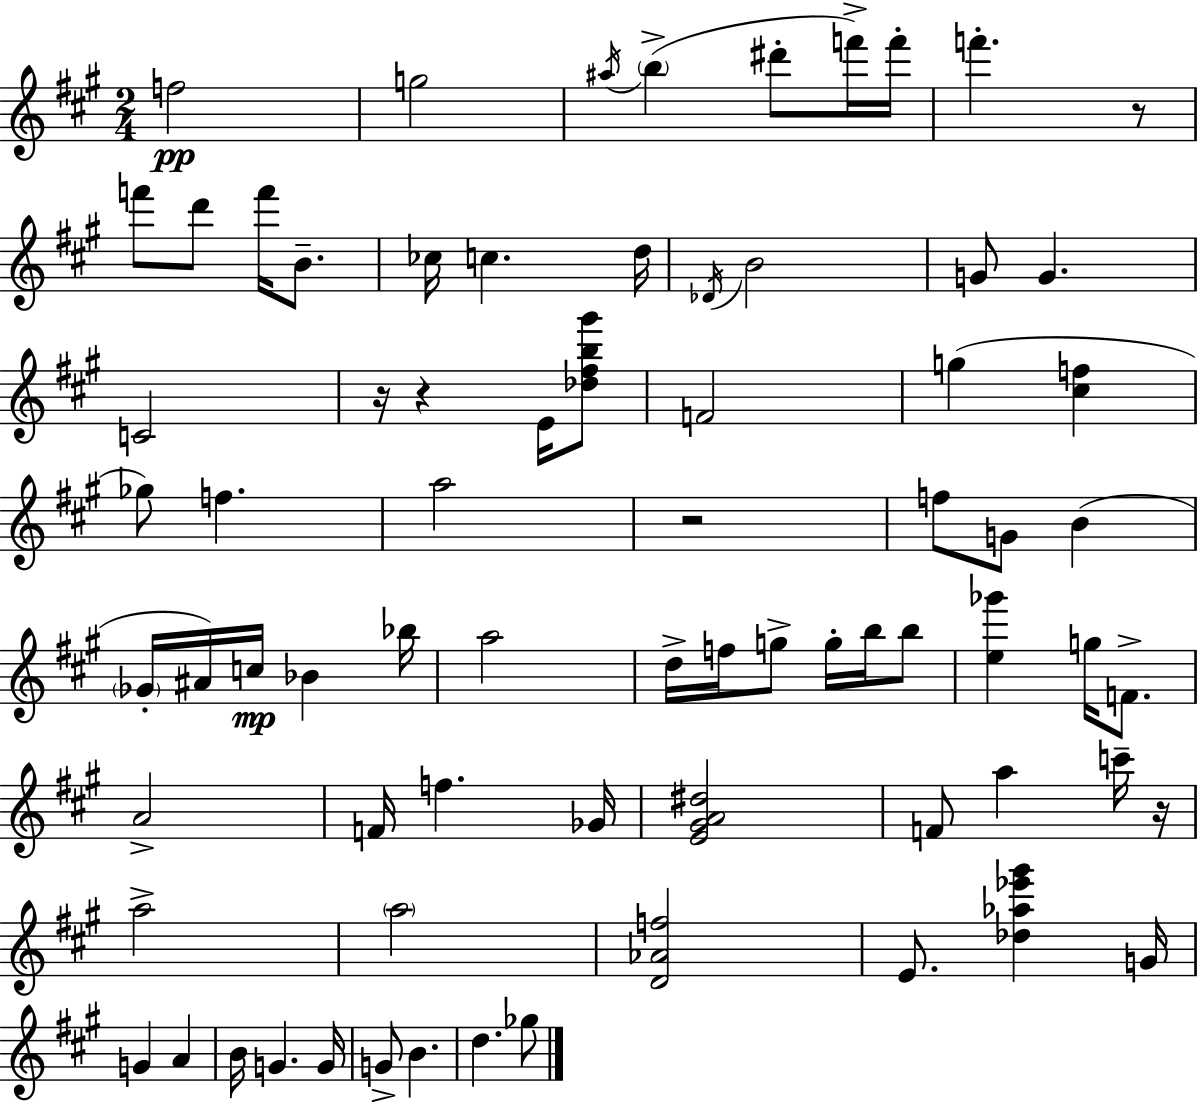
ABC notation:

X:1
T:
M:2/4
L:1/8
K:A
!pp!=f4 | =g4 | {/^a/2} (!accent!b2 .^d' !accent!=f'/2) .=f'/2 | .=f'3 z |
=f' d' =f'/2 !tenuto!B3/2 | _c/2 =c3 d/2 | {/_D/2} B4 | =G =G3 |
=C4 | z/2 z2 E/2 [_dfbg'] | =F4 | (=g2 [c=f]2 |
_g) =f3 | a4 | z4 | =f =G (B2 |
._G/2 ^A/2) !mp!=c/2 _B2 _b/2 | a4 | !accent!d/2 =f/2 !accent!=g .=g/2 b/2 b | [e_g']2 =g/2 !accent!=F3/2 |
!accent!A4 | =F/2 =f3 _G/2 | [EGA^d]4 | =F a2 !tenuto!=c'/2 z/2 |
!accent!a4 | a4 | [D_A=f]4 | E3/2 [_d_a_e'g']2 =G/2 |
=G2 A2 | B/2 =G3 =G/2 | !accent!=G B3 | d3 _g |]